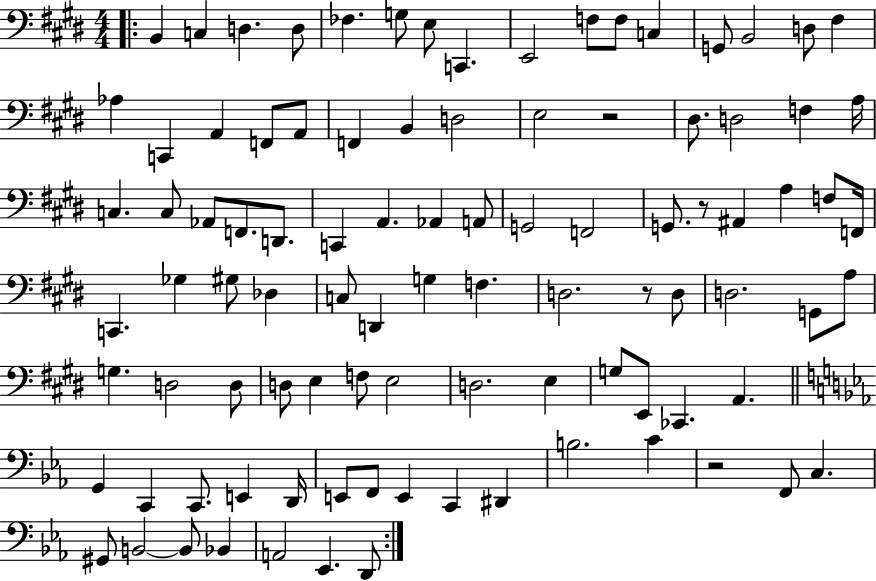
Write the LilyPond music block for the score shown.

{
  \clef bass
  \numericTimeSignature
  \time 4/4
  \key e \major
  \repeat volta 2 { \bar ".|:" b,4 c4 d4. d8 | fes4. g8 e8 c,4. | e,2 f8 f8 c4 | g,8 b,2 d8 fis4 | \break aes4 c,4 a,4 f,8 a,8 | f,4 b,4 d2 | e2 r2 | dis8. d2 f4 a16 | \break c4. c8 aes,8 f,8. d,8. | c,4 a,4. aes,4 a,8 | g,2 f,2 | g,8. r8 ais,4 a4 f8 f,16 | \break c,4. ges4 gis8 des4 | c8 d,4 g4 f4. | d2. r8 d8 | d2. g,8 a8 | \break g4. d2 d8 | d8 e4 f8 e2 | d2. e4 | g8 e,8 ces,4. a,4. | \break \bar "||" \break \key c \minor g,4 c,4 c,8. e,4 d,16 | e,8 f,8 e,4 c,4 dis,4 | b2. c'4 | r2 f,8 c4. | \break gis,8 b,2~ b,8 bes,4 | a,2 ees,4. d,8 | }
}